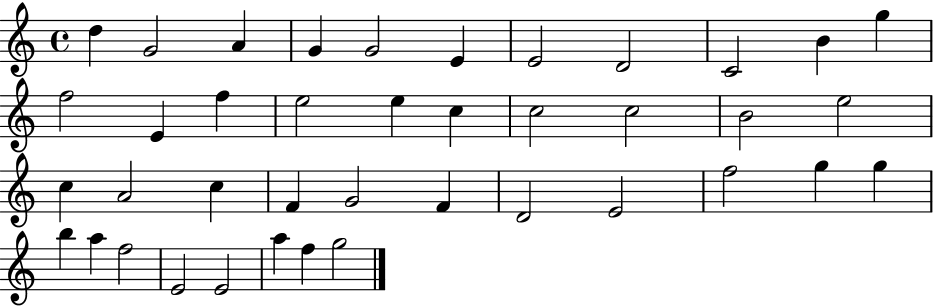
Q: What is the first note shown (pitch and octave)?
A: D5